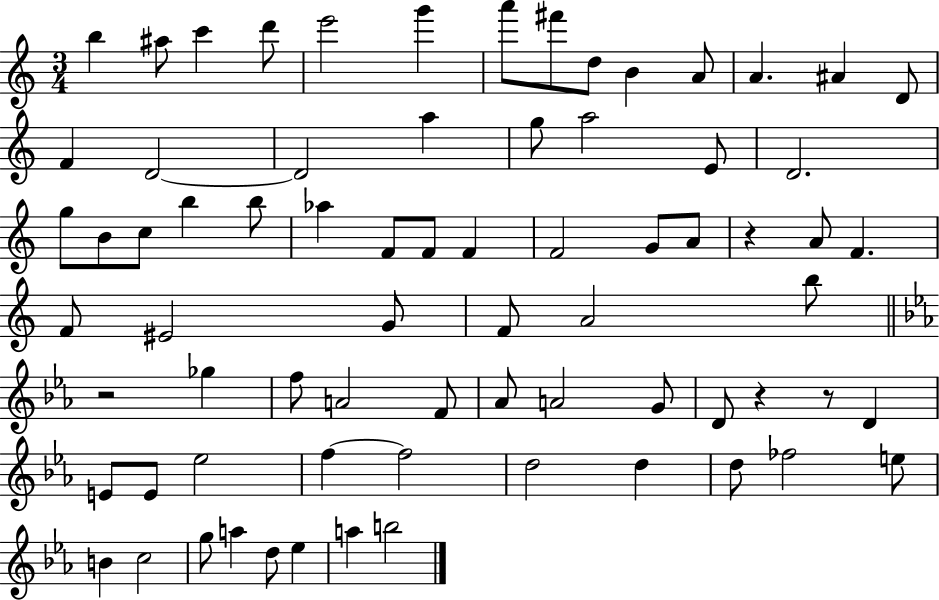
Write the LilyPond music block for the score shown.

{
  \clef treble
  \numericTimeSignature
  \time 3/4
  \key c \major
  b''4 ais''8 c'''4 d'''8 | e'''2 g'''4 | a'''8 fis'''8 d''8 b'4 a'8 | a'4. ais'4 d'8 | \break f'4 d'2~ | d'2 a''4 | g''8 a''2 e'8 | d'2. | \break g''8 b'8 c''8 b''4 b''8 | aes''4 f'8 f'8 f'4 | f'2 g'8 a'8 | r4 a'8 f'4. | \break f'8 eis'2 g'8 | f'8 a'2 b''8 | \bar "||" \break \key c \minor r2 ges''4 | f''8 a'2 f'8 | aes'8 a'2 g'8 | d'8 r4 r8 d'4 | \break e'8 e'8 ees''2 | f''4~ f''2 | d''2 d''4 | d''8 fes''2 e''8 | \break b'4 c''2 | g''8 a''4 d''8 ees''4 | a''4 b''2 | \bar "|."
}